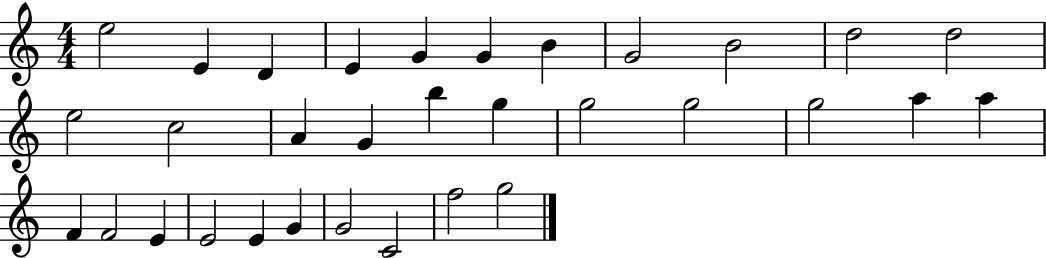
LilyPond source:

{
  \clef treble
  \numericTimeSignature
  \time 4/4
  \key c \major
  e''2 e'4 d'4 | e'4 g'4 g'4 b'4 | g'2 b'2 | d''2 d''2 | \break e''2 c''2 | a'4 g'4 b''4 g''4 | g''2 g''2 | g''2 a''4 a''4 | \break f'4 f'2 e'4 | e'2 e'4 g'4 | g'2 c'2 | f''2 g''2 | \break \bar "|."
}